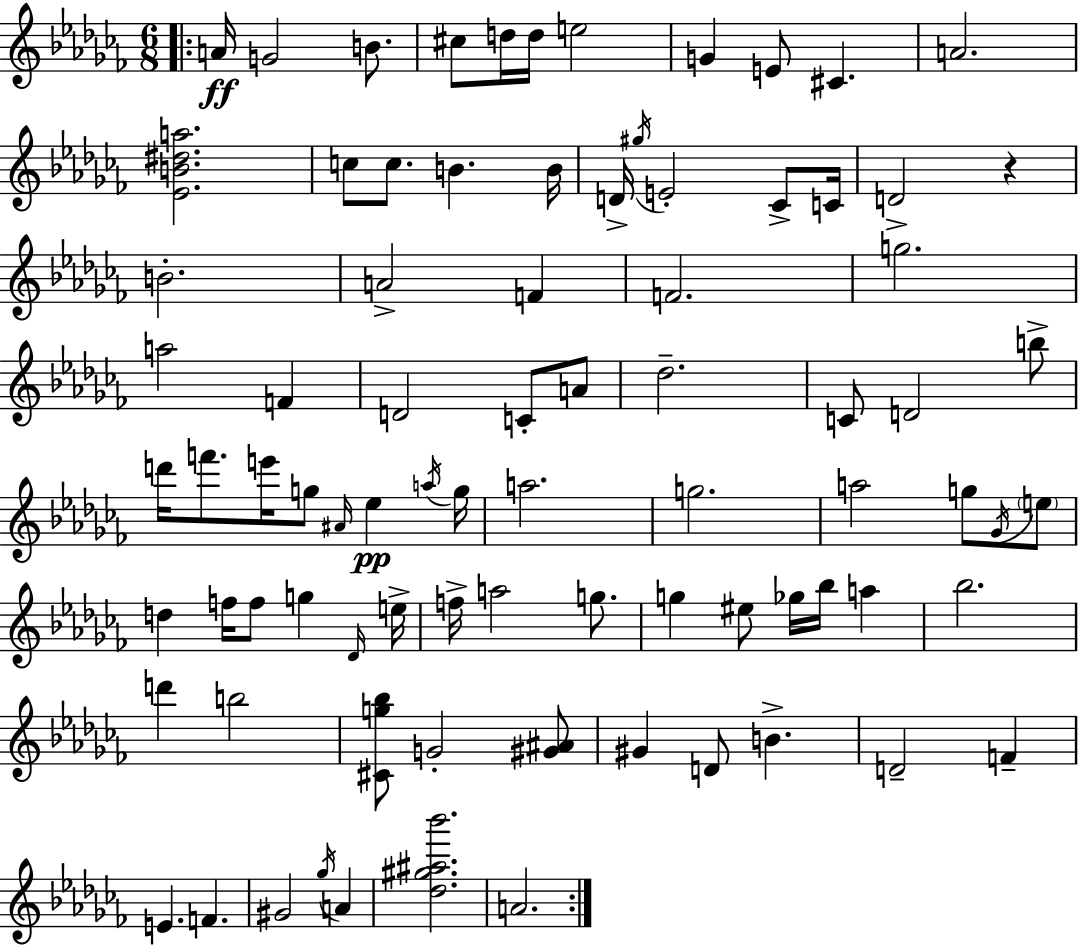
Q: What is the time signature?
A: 6/8